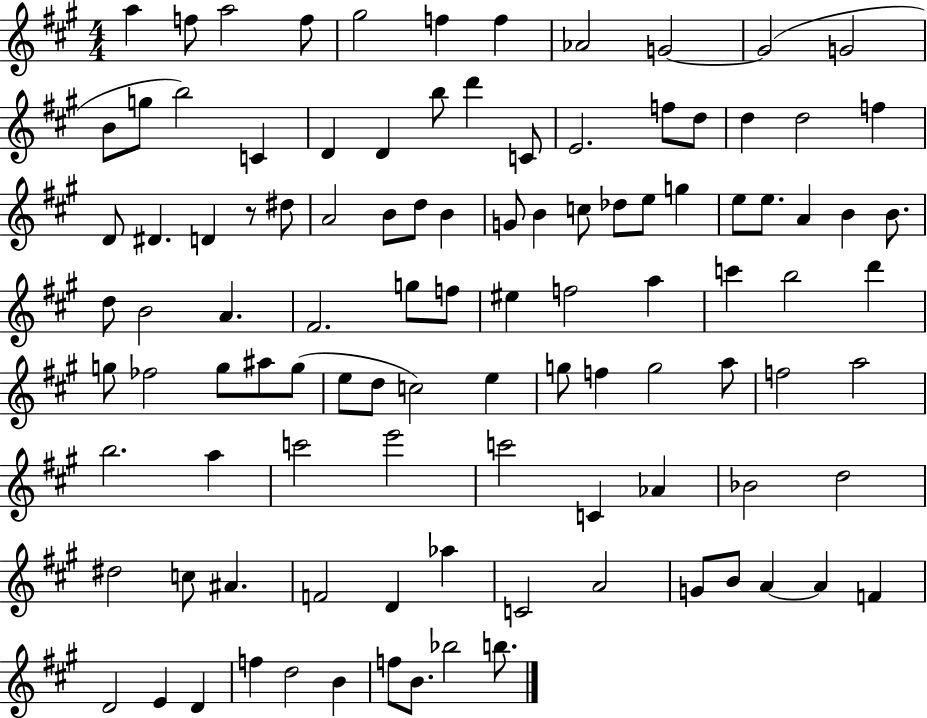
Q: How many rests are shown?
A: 1